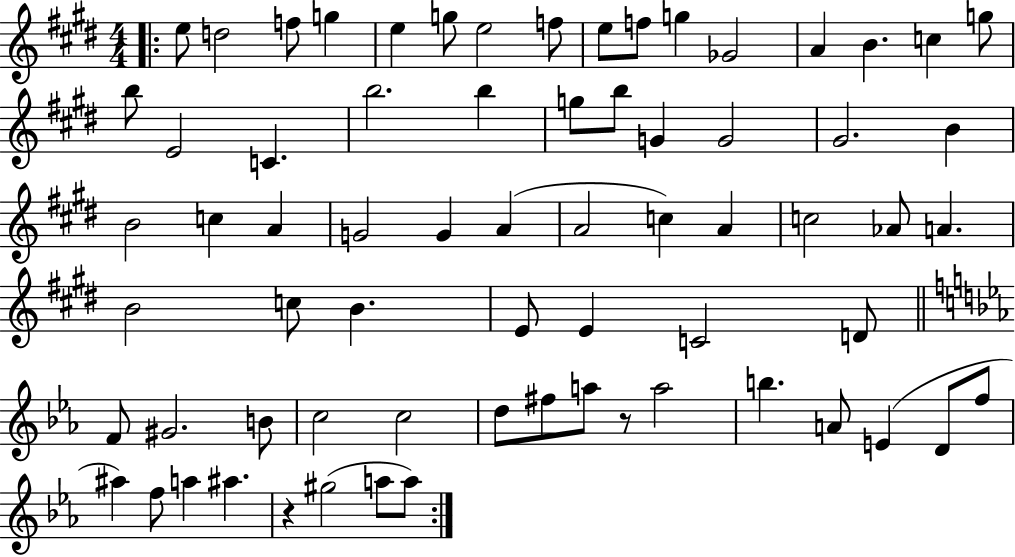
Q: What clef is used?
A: treble